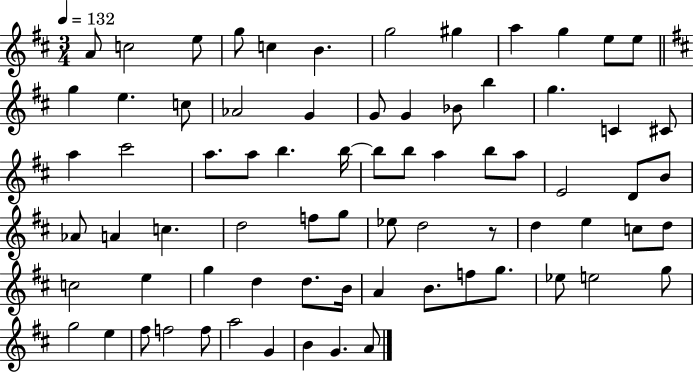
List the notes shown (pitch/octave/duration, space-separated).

A4/e C5/h E5/e G5/e C5/q B4/q. G5/h G#5/q A5/q G5/q E5/e E5/e G5/q E5/q. C5/e Ab4/h G4/q G4/e G4/q Bb4/e B5/q G5/q. C4/q C#4/e A5/q C#6/h A5/e. A5/e B5/q. B5/s B5/e B5/e A5/q B5/e A5/e E4/h D4/e B4/e Ab4/e A4/q C5/q. D5/h F5/e G5/e Eb5/e D5/h R/e D5/q E5/q C5/e D5/e C5/h E5/q G5/q D5/q D5/e. B4/s A4/q B4/e. F5/e G5/e. Eb5/e E5/h G5/e G5/h E5/q F#5/e F5/h F5/e A5/h G4/q B4/q G4/q. A4/e